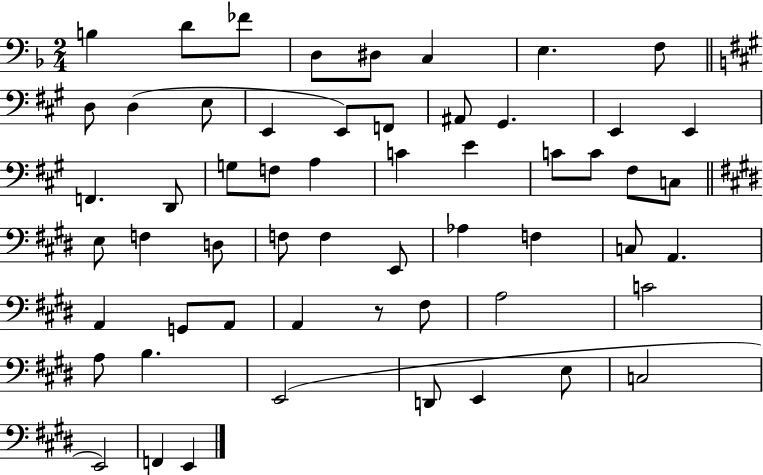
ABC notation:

X:1
T:
M:2/4
L:1/8
K:F clef=bass
=B,2 D _F | D, ^D, C,2 | E,3 F, ||
K:A clef=bass
D, (D,2 E, | E,,2 E,,) =F,, | ^A,, G,,3 | E,,2 E,,2 |
=F,,3 D,, | =G, =F, A,2 | =C2 E2 | =C =C F, =C, ||
K:E clef=bass
E, =F,2 =D, | =F, =F,2 E,, | _A,2 =F,2 | =C, A,,3 |
A,,2 =G,, A,, | A,,2 z F, | A,4 | =C4 |
A, B,3 | (E,,4 | =D,, E,,2 E, | =C,4 |
E,,4) | =F,,2 E,,2 |]